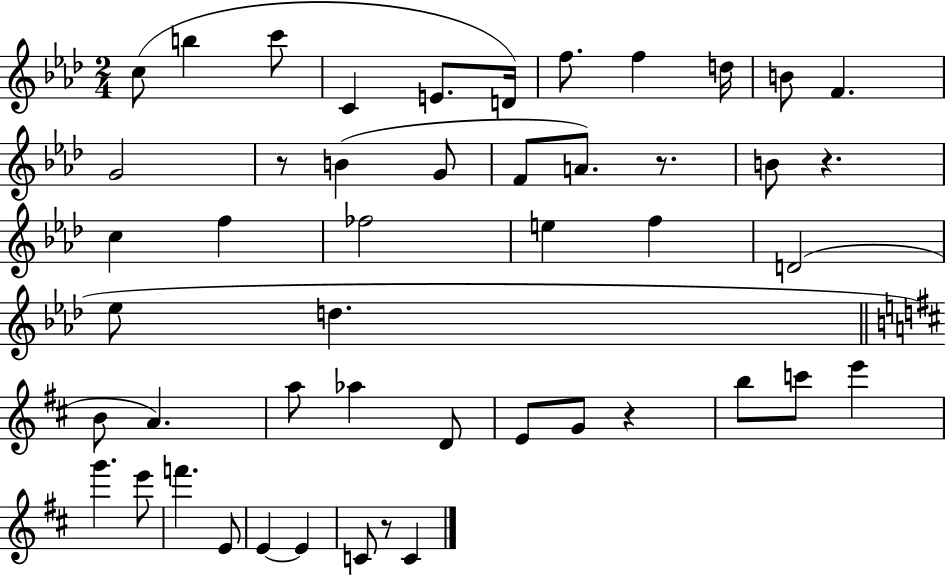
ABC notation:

X:1
T:
M:2/4
L:1/8
K:Ab
(c =b2 c' | C2 =E3/2 =D/2) | f3/2 f2 =d/2 | =B F3 |
G4 | z (=B2 G | F =A3/2) z3/2 | =B z3 |
c2 f2 | _f4 | =e2 f2 | (=D4 |
e =d3 ||
K:D
B A3) | a _a2 D | E G z2 | b =c' e'2 |
g'3 e' | =f'3 E | E2- E2 | =C z =C2 |]